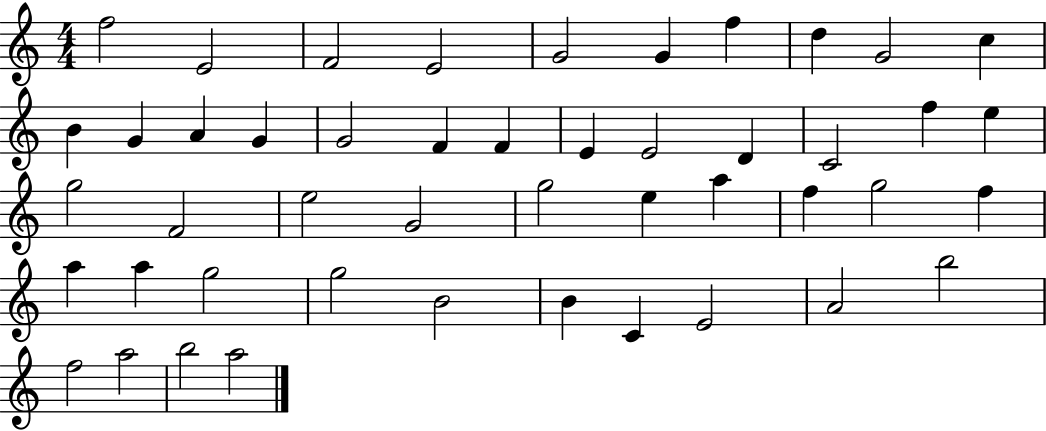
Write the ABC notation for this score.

X:1
T:
M:4/4
L:1/8
K:C
f4 E4 | F4 E4 | G4 G2 f2 | d2 G4 c2 |
B2 G2 A2 G2 | G4 F2 F2 | E2 E4 D2 | C4 f2 e2 |
g4 F4 | e4 G4 | g4 e2 a2 | f2 g4 f2 |
a2 a2 g4 | g4 B4 | B2 C2 E4 | A4 b4 |
f4 a4 | b4 a4 |]